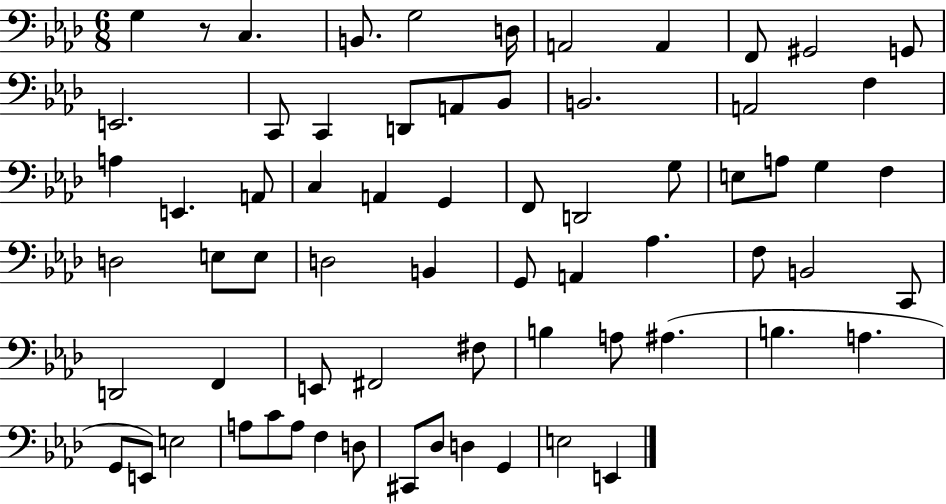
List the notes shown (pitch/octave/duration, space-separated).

G3/q R/e C3/q. B2/e. G3/h D3/s A2/h A2/q F2/e G#2/h G2/e E2/h. C2/e C2/q D2/e A2/e Bb2/e B2/h. A2/h F3/q A3/q E2/q. A2/e C3/q A2/q G2/q F2/e D2/h G3/e E3/e A3/e G3/q F3/q D3/h E3/e E3/e D3/h B2/q G2/e A2/q Ab3/q. F3/e B2/h C2/e D2/h F2/q E2/e F#2/h F#3/e B3/q A3/e A#3/q. B3/q. A3/q. G2/e E2/e E3/h A3/e C4/e A3/e F3/q D3/e C#2/e Db3/e D3/q G2/q E3/h E2/q